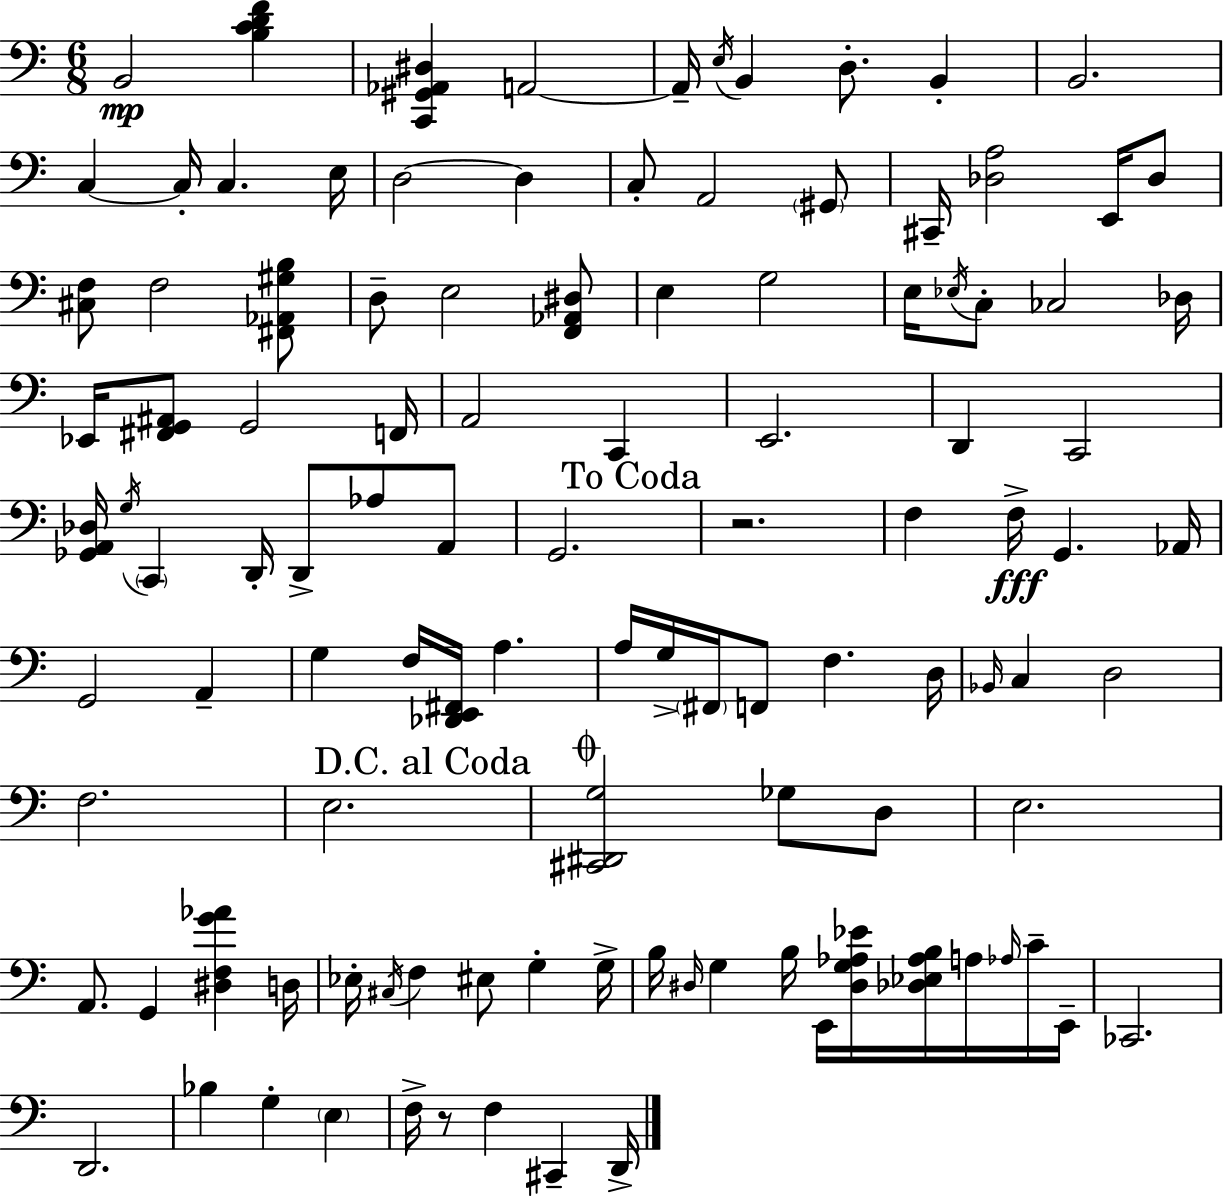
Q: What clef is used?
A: bass